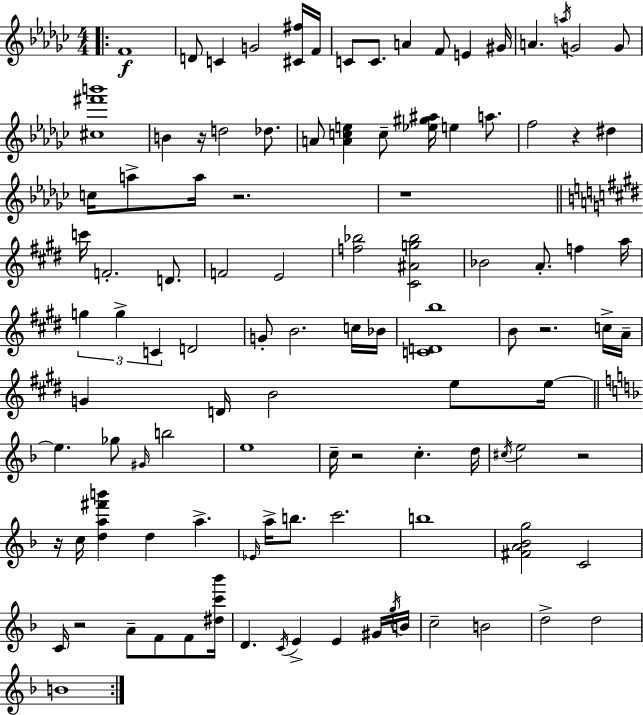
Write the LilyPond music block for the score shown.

{
  \clef treble
  \numericTimeSignature
  \time 4/4
  \key ees \minor
  \repeat volta 2 { \bar ".|:" f'1\f | d'8 c'4 g'2 <cis' fis''>16 f'16 | c'8 c'8. a'4 f'8 e'4 gis'16 | a'4. \acciaccatura { a''16 } g'2 g'8 | \break <cis'' fis''' b'''>1 | b'4 r16 d''2 des''8. | a'8 <a' c'' e''>4 c''8-- <ees'' gis'' ais''>16 e''4 a''8. | f''2 r4 dis''4 | \break c''16 a''8-> a''16 r2. | r1 | \bar "||" \break \key e \major c'''16 f'2.-. d'8. | f'2 e'2 | <f'' bes''>2 <cis' ais' g'' bes''>2 | bes'2 a'8.-. f''4 a''16 | \break \tuplet 3/2 { g''4 g''4-> c'4 } d'2 | g'8-. b'2. c''16 bes'16 | <c' d' b''>1 | b'8 r2. c''16-> a'16-- | \break g'4 d'16 b'2 e''8 e''16~ | \bar "||" \break \key f \major e''4. ges''8 \grace { gis'16 } b''2 | e''1 | c''16-- r2 c''4.-. d''16 | \acciaccatura { cis''16 } e''2 r2 | \break r16 c''16 <d'' a'' fis''' b'''>4 d''4 a''4.-> | \grace { ees'16 } a''16-> b''8. c'''2. | b''1 | <fis' a' bes' g''>2 c'2 | \break c'16 r2 a'8-- f'8 f'8 <dis'' c''' bes'''>16 | d'4. \acciaccatura { c'16 } e'4-> e'4 gis'16 \acciaccatura { g''16 } b'16 | c''2-- b'2 | d''2-> d''2 | \break b'1 | }
}